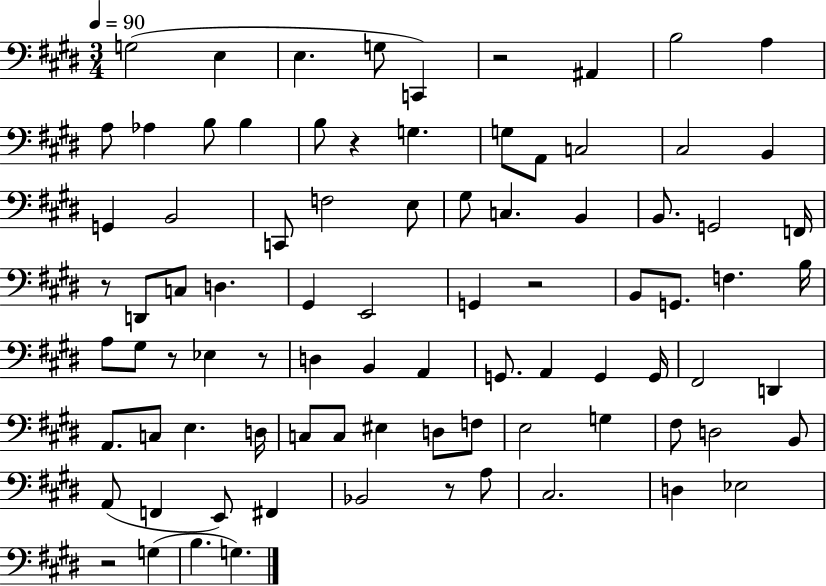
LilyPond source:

{
  \clef bass
  \numericTimeSignature
  \time 3/4
  \key e \major
  \tempo 4 = 90
  g2( e4 | e4. g8 c,4) | r2 ais,4 | b2 a4 | \break a8 aes4 b8 b4 | b8 r4 g4. | g8 a,8 c2 | cis2 b,4 | \break g,4 b,2 | c,8 f2 e8 | gis8 c4. b,4 | b,8. g,2 f,16 | \break r8 d,8 c8 d4. | gis,4 e,2 | g,4 r2 | b,8 g,8. f4. b16 | \break a8 gis8 r8 ees4 r8 | d4 b,4 a,4 | g,8. a,4 g,4 g,16 | fis,2 d,4 | \break a,8. c8 e4. d16 | c8 c8 eis4 d8 f8 | e2 g4 | fis8 d2 b,8 | \break a,8( f,4 e,8) fis,4 | bes,2 r8 a8 | cis2. | d4 ees2 | \break r2 g4( | b4. g4.) | \bar "|."
}